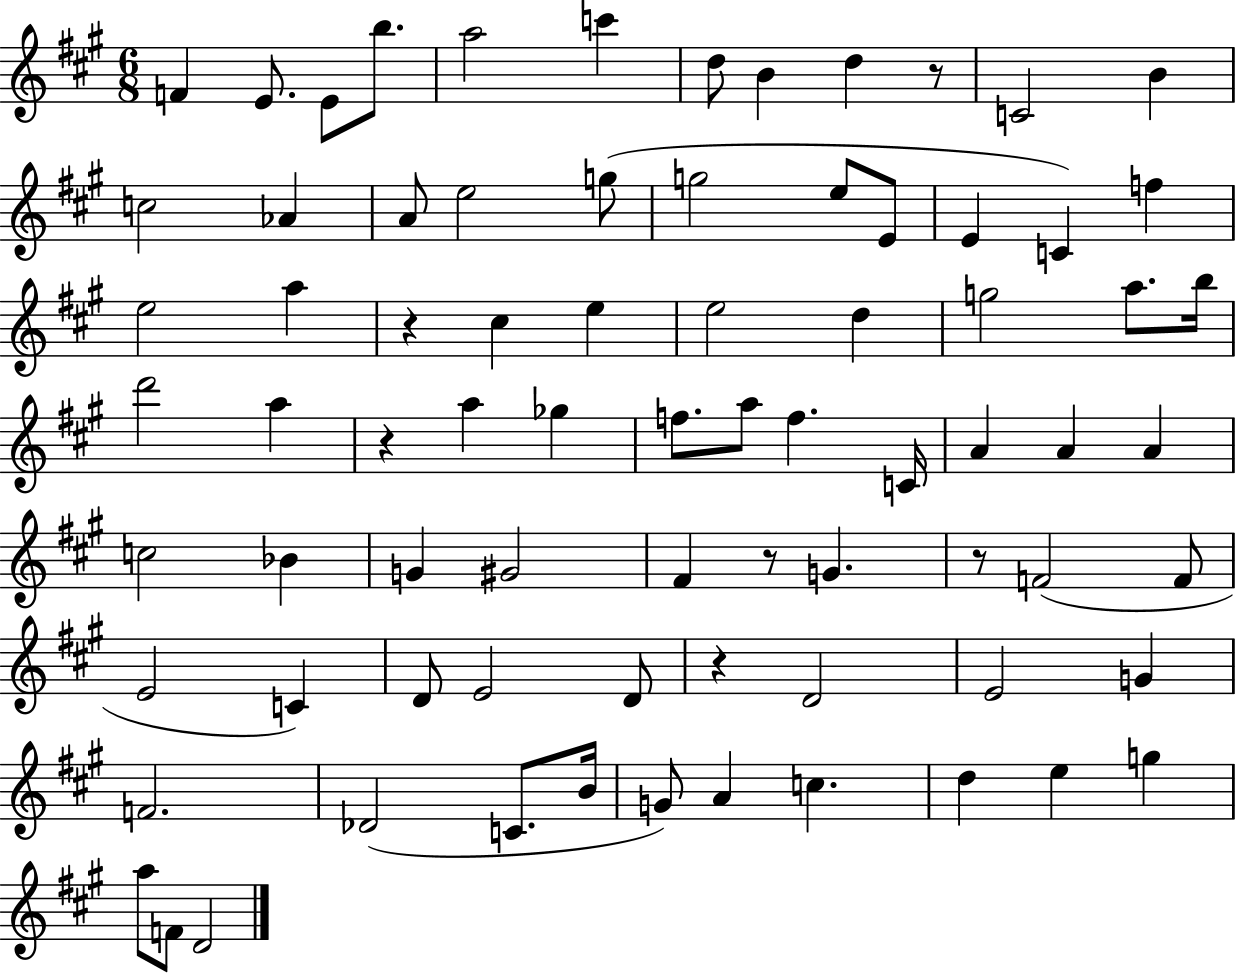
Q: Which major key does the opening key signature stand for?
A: A major